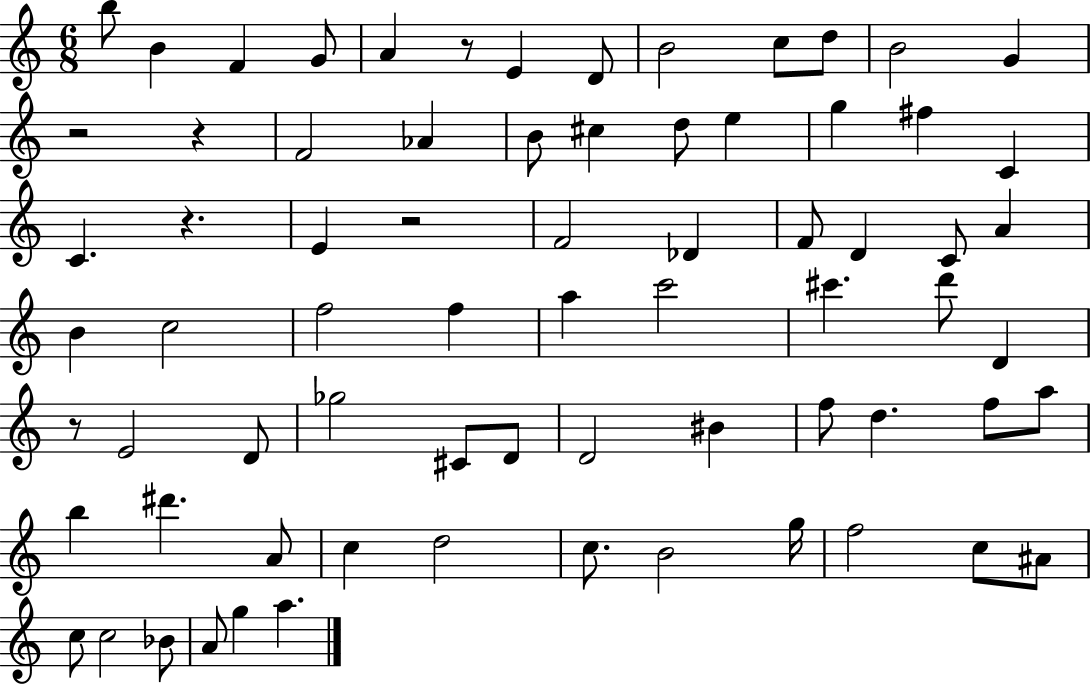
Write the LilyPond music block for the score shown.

{
  \clef treble
  \numericTimeSignature
  \time 6/8
  \key c \major
  b''8 b'4 f'4 g'8 | a'4 r8 e'4 d'8 | b'2 c''8 d''8 | b'2 g'4 | \break r2 r4 | f'2 aes'4 | b'8 cis''4 d''8 e''4 | g''4 fis''4 c'4 | \break c'4. r4. | e'4 r2 | f'2 des'4 | f'8 d'4 c'8 a'4 | \break b'4 c''2 | f''2 f''4 | a''4 c'''2 | cis'''4. d'''8 d'4 | \break r8 e'2 d'8 | ges''2 cis'8 d'8 | d'2 bis'4 | f''8 d''4. f''8 a''8 | \break b''4 dis'''4. a'8 | c''4 d''2 | c''8. b'2 g''16 | f''2 c''8 ais'8 | \break c''8 c''2 bes'8 | a'8 g''4 a''4. | \bar "|."
}